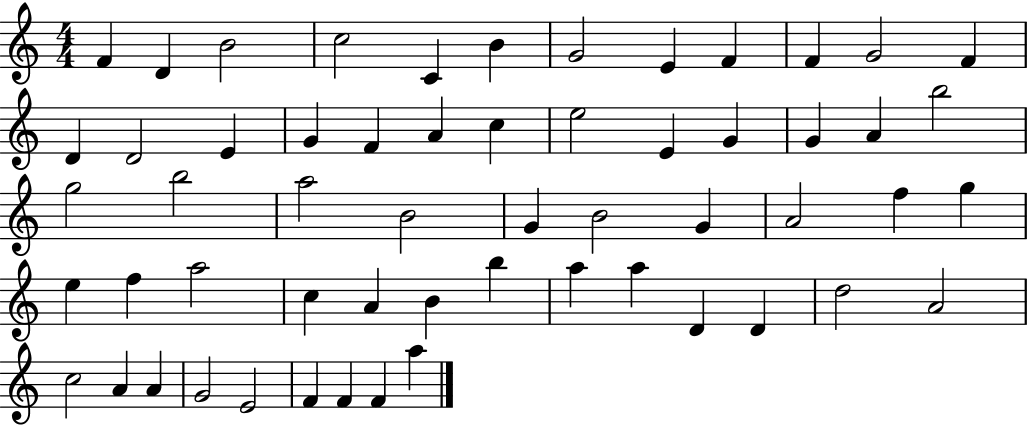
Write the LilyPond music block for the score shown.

{
  \clef treble
  \numericTimeSignature
  \time 4/4
  \key c \major
  f'4 d'4 b'2 | c''2 c'4 b'4 | g'2 e'4 f'4 | f'4 g'2 f'4 | \break d'4 d'2 e'4 | g'4 f'4 a'4 c''4 | e''2 e'4 g'4 | g'4 a'4 b''2 | \break g''2 b''2 | a''2 b'2 | g'4 b'2 g'4 | a'2 f''4 g''4 | \break e''4 f''4 a''2 | c''4 a'4 b'4 b''4 | a''4 a''4 d'4 d'4 | d''2 a'2 | \break c''2 a'4 a'4 | g'2 e'2 | f'4 f'4 f'4 a''4 | \bar "|."
}